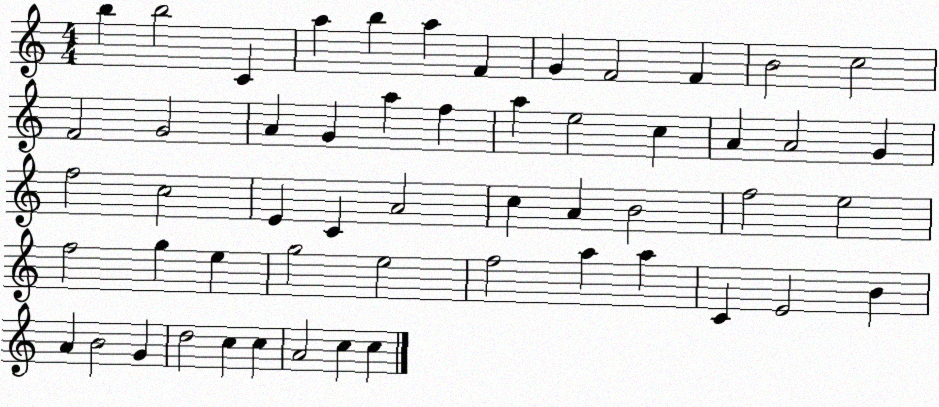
X:1
T:
M:4/4
L:1/8
K:C
b2 b4 C2 | a2 b2 a2 F2 | G2 F4 F2 | B4 c4 |
F4 G4 | A2 G2 a2 f2 | a2 e4 c2 | A2 A4 G2 |
f4 c4 | E2 C2 A4 | c2 A2 B4 | f4 e4 |
f4 g2 e2 | g4 e4 | f4 a2 a2 | C2 E4 B2 |
A2 B4 G2 | d4 c2 c2 | A4 c2 c2 |]